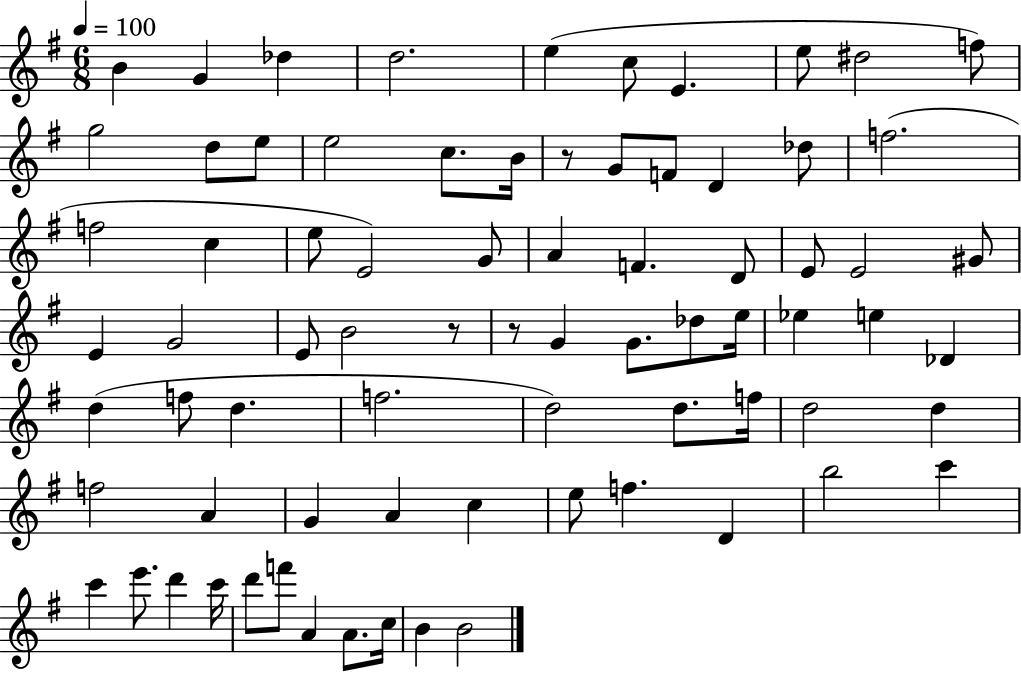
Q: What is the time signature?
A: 6/8